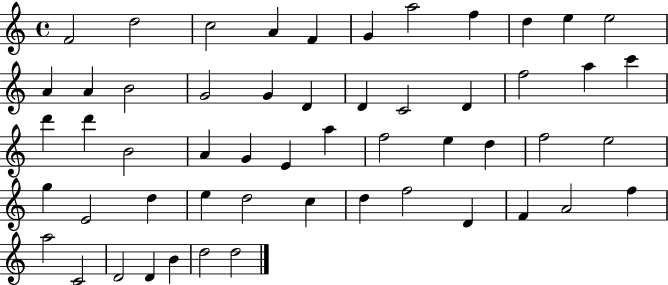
F4/h D5/h C5/h A4/q F4/q G4/q A5/h F5/q D5/q E5/q E5/h A4/q A4/q B4/h G4/h G4/q D4/q D4/q C4/h D4/q F5/h A5/q C6/q D6/q D6/q B4/h A4/q G4/q E4/q A5/q F5/h E5/q D5/q F5/h E5/h G5/q E4/h D5/q E5/q D5/h C5/q D5/q F5/h D4/q F4/q A4/h F5/q A5/h C4/h D4/h D4/q B4/q D5/h D5/h